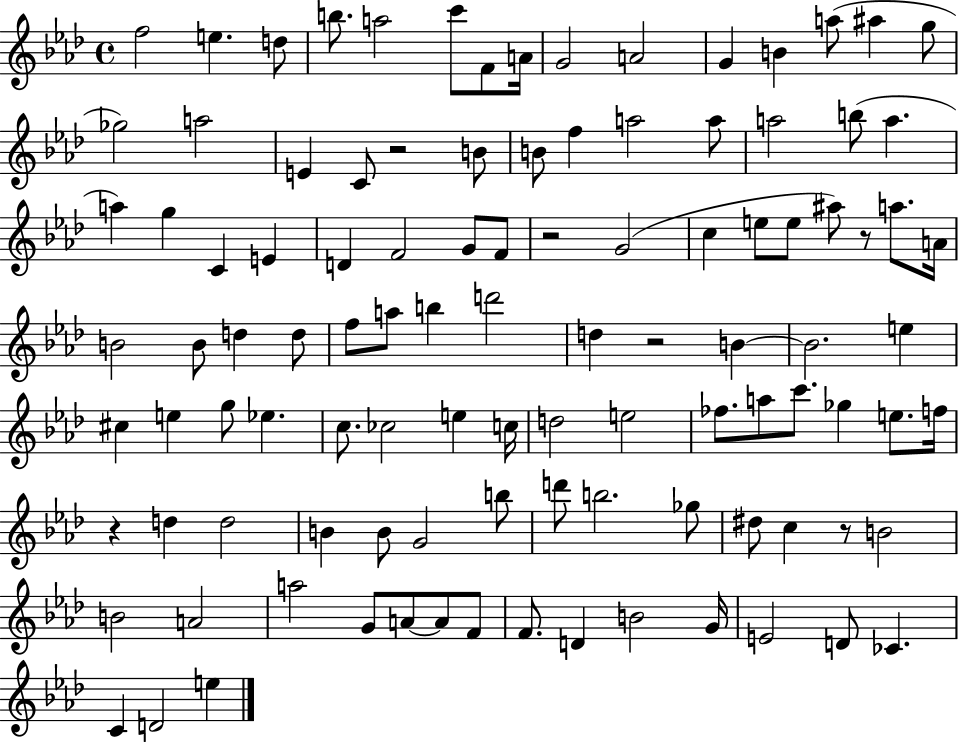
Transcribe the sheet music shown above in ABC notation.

X:1
T:
M:C
L:1/8
K:Ab
f4 =e3 =d | =b3/2 =a4 c' F =A/2 | G4 =A4 | G2 =B2 (=a ^a2 g |
_g4) =a4 | =E2 C z4 =B | =B f2 =a4 =a | =a4 (=b =a3 |
=a2) g2 C2 =E2 | =D2 F4 G F | z4 (G4 | c2 =e =e ^a) z =a3/2 =A/2 |
=B4 =B =d2 =d | f =a =b2 =d'4 | =d2 z4 =B2- | =B6 =e2 |
^c2 =e2 g _e3 | c3/2 _c4 =e2 =c/2 | =d4 =e4 | _f3/2 =a c'3/2 _g2 =e3/2 =f/2 |
z2 =d2 =d4 | =B2 =B G4 =b | =d' =b6 _g | ^d c2 z =B4 |
=B4 =A4 | =a4 G =A- =A F | F3/2 =D2 =B4 G/2 | =E4 =D _C3 |
C2 =D4 =e2 |]